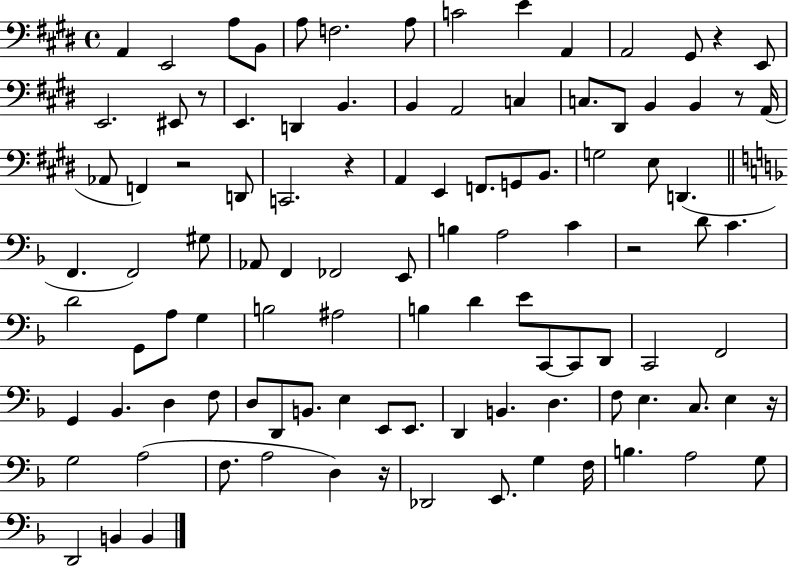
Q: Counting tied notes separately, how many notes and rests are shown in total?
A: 104